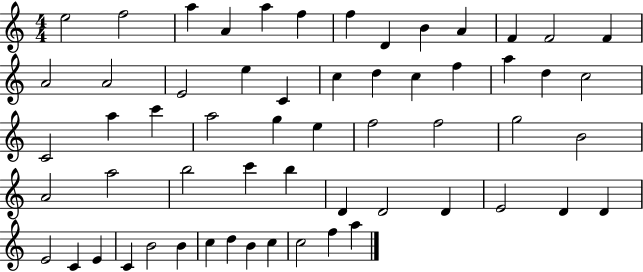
{
  \clef treble
  \numericTimeSignature
  \time 4/4
  \key c \major
  e''2 f''2 | a''4 a'4 a''4 f''4 | f''4 d'4 b'4 a'4 | f'4 f'2 f'4 | \break a'2 a'2 | e'2 e''4 c'4 | c''4 d''4 c''4 f''4 | a''4 d''4 c''2 | \break c'2 a''4 c'''4 | a''2 g''4 e''4 | f''2 f''2 | g''2 b'2 | \break a'2 a''2 | b''2 c'''4 b''4 | d'4 d'2 d'4 | e'2 d'4 d'4 | \break e'2 c'4 e'4 | c'4 b'2 b'4 | c''4 d''4 b'4 c''4 | c''2 f''4 a''4 | \break \bar "|."
}